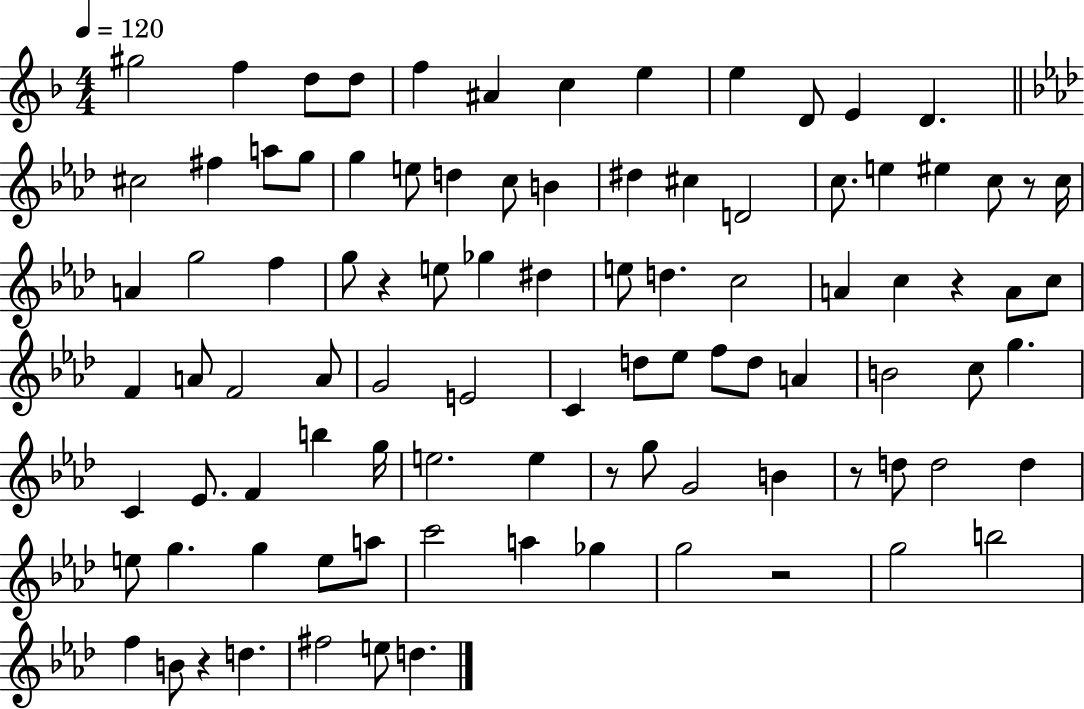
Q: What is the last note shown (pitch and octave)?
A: D5